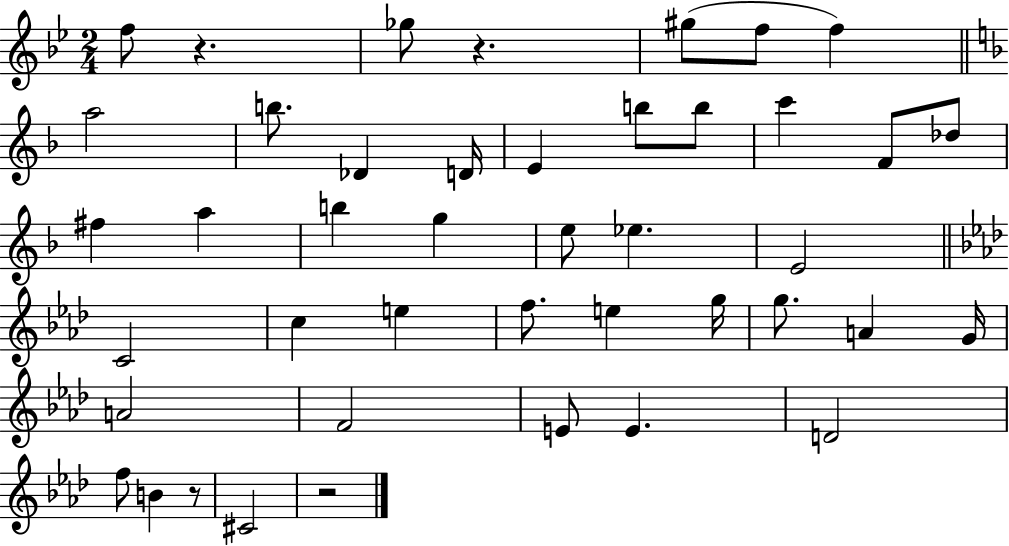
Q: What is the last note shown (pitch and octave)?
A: C#4